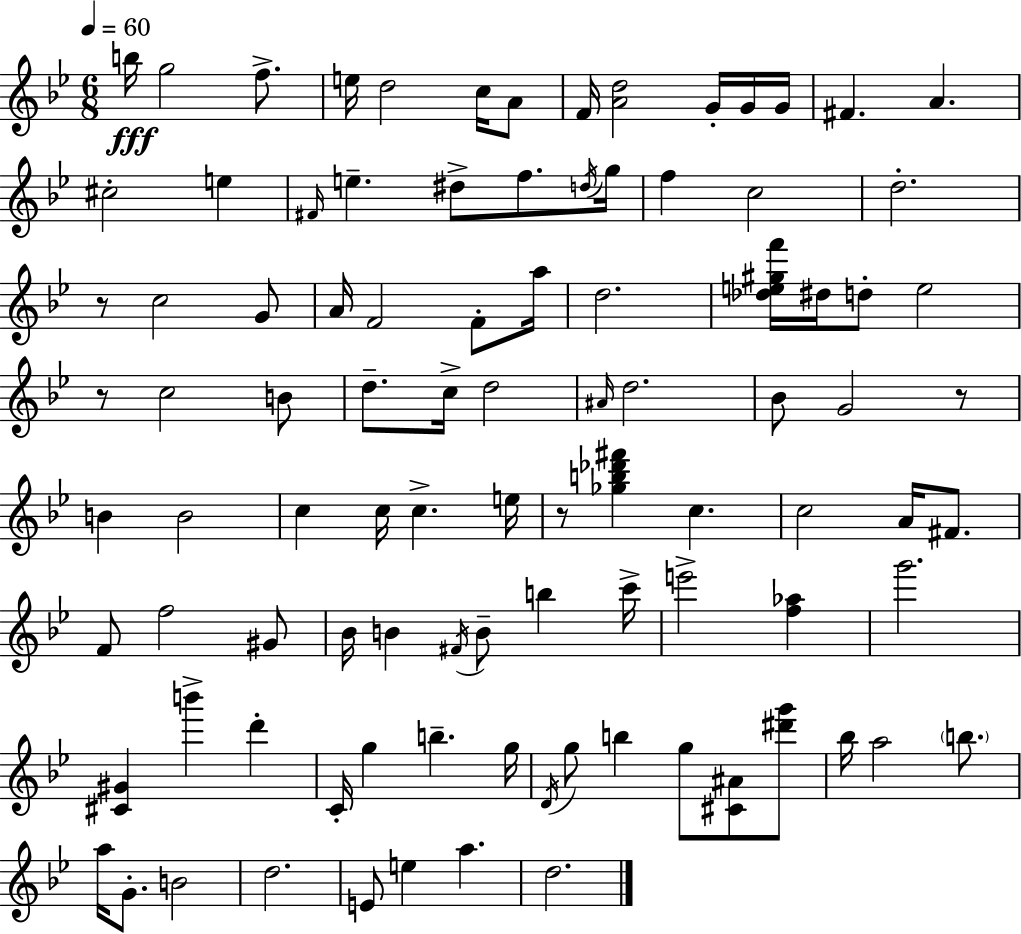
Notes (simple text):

B5/s G5/h F5/e. E5/s D5/h C5/s A4/e F4/s [A4,D5]/h G4/s G4/s G4/s F#4/q. A4/q. C#5/h E5/q {F#4/s} E5/q. D#5/e F5/e. {D5/s} G5/s F5/q C5/h D5/h. R/e C5/h G4/e A4/s F4/h F4/e A5/s D5/h. [Db5,E5,G#5,F6]/s D#5/s D5/e E5/h R/e C5/h B4/e D5/e. C5/s D5/h {A#4/s} D5/h. Bb4/e G4/h R/e B4/q B4/h C5/q C5/s C5/q. E5/s R/e [Gb5,B5,Db6,F#6]/q C5/q. C5/h A4/s F#4/e. F4/e F5/h G#4/e Bb4/s B4/q {F#4/s} B4/e B5/q C6/s E6/h [F5,Ab5]/q G6/h. [C#4,G#4]/q B6/q D6/q C4/s G5/q B5/q. G5/s {D4/s} G5/e B5/q G5/e [C#4,A#4]/e [D#6,G6]/e Bb5/s A5/h B5/e. A5/s G4/e. B4/h D5/h. E4/e E5/q A5/q. D5/h.